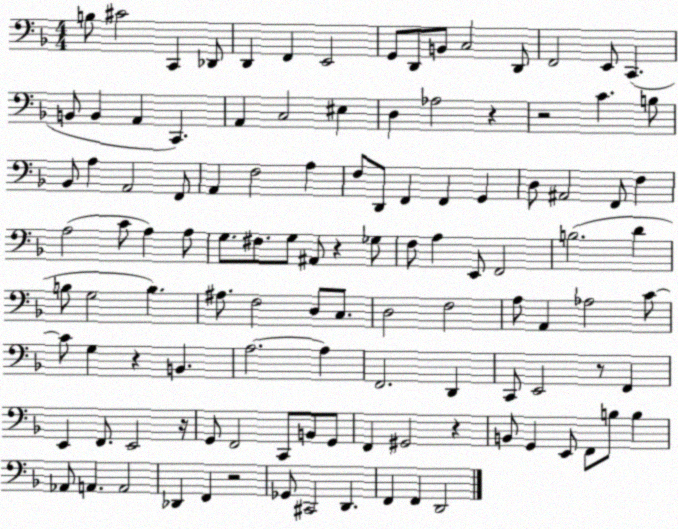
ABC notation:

X:1
T:
M:4/4
L:1/8
K:F clef=bass
=B, ^C4 =C,,2 _D,, | D,,2 F,,2 E,,4 | G,, D,, =B,, C,4 D,, | F,,4 E,, (C,,3 |
=B,, =B,,2 A,,2 C,,3) | A,,2 C,4 ^E,2 | D,2 _A,4 z2 | z4 C3 =B, |
B,, A,2 A,,4 F,, | A,,2 F,4 A,2 | F, D,, F,,2 F,,2 G,,2 | D, ^A,,4 F,, F,2 |
(A,4 C A,2) A, | G,3/2 ^F,3/2 G, ^A,, z2 _G, | F, A,2 E,, F,,4 | (=B,6 D2 |
=B, G,4 =B,3) | ^A,3/2 F,4 D, C,3/2 | D,4 F,4 | A, A,,2 _A,4 C- |
C G,2 z2 =B,,3 | A,6- A,2 | F,,6 D,,2 | C,, E,,4 z F,,2 |
E,,2 F,,3/2 E,,4 z/2 | G,, F,,4 C,, =B,, G,, | F,,2 ^G,,4 z2 | =B,, G,,2 E,, F,, =B, =B,2 |
_A,, =A,,3 =A,,4 | _D,,2 F,,2 z4 | _G,, ^C,,4 D,,3 | F,,2 F,,2 D,,4 |]